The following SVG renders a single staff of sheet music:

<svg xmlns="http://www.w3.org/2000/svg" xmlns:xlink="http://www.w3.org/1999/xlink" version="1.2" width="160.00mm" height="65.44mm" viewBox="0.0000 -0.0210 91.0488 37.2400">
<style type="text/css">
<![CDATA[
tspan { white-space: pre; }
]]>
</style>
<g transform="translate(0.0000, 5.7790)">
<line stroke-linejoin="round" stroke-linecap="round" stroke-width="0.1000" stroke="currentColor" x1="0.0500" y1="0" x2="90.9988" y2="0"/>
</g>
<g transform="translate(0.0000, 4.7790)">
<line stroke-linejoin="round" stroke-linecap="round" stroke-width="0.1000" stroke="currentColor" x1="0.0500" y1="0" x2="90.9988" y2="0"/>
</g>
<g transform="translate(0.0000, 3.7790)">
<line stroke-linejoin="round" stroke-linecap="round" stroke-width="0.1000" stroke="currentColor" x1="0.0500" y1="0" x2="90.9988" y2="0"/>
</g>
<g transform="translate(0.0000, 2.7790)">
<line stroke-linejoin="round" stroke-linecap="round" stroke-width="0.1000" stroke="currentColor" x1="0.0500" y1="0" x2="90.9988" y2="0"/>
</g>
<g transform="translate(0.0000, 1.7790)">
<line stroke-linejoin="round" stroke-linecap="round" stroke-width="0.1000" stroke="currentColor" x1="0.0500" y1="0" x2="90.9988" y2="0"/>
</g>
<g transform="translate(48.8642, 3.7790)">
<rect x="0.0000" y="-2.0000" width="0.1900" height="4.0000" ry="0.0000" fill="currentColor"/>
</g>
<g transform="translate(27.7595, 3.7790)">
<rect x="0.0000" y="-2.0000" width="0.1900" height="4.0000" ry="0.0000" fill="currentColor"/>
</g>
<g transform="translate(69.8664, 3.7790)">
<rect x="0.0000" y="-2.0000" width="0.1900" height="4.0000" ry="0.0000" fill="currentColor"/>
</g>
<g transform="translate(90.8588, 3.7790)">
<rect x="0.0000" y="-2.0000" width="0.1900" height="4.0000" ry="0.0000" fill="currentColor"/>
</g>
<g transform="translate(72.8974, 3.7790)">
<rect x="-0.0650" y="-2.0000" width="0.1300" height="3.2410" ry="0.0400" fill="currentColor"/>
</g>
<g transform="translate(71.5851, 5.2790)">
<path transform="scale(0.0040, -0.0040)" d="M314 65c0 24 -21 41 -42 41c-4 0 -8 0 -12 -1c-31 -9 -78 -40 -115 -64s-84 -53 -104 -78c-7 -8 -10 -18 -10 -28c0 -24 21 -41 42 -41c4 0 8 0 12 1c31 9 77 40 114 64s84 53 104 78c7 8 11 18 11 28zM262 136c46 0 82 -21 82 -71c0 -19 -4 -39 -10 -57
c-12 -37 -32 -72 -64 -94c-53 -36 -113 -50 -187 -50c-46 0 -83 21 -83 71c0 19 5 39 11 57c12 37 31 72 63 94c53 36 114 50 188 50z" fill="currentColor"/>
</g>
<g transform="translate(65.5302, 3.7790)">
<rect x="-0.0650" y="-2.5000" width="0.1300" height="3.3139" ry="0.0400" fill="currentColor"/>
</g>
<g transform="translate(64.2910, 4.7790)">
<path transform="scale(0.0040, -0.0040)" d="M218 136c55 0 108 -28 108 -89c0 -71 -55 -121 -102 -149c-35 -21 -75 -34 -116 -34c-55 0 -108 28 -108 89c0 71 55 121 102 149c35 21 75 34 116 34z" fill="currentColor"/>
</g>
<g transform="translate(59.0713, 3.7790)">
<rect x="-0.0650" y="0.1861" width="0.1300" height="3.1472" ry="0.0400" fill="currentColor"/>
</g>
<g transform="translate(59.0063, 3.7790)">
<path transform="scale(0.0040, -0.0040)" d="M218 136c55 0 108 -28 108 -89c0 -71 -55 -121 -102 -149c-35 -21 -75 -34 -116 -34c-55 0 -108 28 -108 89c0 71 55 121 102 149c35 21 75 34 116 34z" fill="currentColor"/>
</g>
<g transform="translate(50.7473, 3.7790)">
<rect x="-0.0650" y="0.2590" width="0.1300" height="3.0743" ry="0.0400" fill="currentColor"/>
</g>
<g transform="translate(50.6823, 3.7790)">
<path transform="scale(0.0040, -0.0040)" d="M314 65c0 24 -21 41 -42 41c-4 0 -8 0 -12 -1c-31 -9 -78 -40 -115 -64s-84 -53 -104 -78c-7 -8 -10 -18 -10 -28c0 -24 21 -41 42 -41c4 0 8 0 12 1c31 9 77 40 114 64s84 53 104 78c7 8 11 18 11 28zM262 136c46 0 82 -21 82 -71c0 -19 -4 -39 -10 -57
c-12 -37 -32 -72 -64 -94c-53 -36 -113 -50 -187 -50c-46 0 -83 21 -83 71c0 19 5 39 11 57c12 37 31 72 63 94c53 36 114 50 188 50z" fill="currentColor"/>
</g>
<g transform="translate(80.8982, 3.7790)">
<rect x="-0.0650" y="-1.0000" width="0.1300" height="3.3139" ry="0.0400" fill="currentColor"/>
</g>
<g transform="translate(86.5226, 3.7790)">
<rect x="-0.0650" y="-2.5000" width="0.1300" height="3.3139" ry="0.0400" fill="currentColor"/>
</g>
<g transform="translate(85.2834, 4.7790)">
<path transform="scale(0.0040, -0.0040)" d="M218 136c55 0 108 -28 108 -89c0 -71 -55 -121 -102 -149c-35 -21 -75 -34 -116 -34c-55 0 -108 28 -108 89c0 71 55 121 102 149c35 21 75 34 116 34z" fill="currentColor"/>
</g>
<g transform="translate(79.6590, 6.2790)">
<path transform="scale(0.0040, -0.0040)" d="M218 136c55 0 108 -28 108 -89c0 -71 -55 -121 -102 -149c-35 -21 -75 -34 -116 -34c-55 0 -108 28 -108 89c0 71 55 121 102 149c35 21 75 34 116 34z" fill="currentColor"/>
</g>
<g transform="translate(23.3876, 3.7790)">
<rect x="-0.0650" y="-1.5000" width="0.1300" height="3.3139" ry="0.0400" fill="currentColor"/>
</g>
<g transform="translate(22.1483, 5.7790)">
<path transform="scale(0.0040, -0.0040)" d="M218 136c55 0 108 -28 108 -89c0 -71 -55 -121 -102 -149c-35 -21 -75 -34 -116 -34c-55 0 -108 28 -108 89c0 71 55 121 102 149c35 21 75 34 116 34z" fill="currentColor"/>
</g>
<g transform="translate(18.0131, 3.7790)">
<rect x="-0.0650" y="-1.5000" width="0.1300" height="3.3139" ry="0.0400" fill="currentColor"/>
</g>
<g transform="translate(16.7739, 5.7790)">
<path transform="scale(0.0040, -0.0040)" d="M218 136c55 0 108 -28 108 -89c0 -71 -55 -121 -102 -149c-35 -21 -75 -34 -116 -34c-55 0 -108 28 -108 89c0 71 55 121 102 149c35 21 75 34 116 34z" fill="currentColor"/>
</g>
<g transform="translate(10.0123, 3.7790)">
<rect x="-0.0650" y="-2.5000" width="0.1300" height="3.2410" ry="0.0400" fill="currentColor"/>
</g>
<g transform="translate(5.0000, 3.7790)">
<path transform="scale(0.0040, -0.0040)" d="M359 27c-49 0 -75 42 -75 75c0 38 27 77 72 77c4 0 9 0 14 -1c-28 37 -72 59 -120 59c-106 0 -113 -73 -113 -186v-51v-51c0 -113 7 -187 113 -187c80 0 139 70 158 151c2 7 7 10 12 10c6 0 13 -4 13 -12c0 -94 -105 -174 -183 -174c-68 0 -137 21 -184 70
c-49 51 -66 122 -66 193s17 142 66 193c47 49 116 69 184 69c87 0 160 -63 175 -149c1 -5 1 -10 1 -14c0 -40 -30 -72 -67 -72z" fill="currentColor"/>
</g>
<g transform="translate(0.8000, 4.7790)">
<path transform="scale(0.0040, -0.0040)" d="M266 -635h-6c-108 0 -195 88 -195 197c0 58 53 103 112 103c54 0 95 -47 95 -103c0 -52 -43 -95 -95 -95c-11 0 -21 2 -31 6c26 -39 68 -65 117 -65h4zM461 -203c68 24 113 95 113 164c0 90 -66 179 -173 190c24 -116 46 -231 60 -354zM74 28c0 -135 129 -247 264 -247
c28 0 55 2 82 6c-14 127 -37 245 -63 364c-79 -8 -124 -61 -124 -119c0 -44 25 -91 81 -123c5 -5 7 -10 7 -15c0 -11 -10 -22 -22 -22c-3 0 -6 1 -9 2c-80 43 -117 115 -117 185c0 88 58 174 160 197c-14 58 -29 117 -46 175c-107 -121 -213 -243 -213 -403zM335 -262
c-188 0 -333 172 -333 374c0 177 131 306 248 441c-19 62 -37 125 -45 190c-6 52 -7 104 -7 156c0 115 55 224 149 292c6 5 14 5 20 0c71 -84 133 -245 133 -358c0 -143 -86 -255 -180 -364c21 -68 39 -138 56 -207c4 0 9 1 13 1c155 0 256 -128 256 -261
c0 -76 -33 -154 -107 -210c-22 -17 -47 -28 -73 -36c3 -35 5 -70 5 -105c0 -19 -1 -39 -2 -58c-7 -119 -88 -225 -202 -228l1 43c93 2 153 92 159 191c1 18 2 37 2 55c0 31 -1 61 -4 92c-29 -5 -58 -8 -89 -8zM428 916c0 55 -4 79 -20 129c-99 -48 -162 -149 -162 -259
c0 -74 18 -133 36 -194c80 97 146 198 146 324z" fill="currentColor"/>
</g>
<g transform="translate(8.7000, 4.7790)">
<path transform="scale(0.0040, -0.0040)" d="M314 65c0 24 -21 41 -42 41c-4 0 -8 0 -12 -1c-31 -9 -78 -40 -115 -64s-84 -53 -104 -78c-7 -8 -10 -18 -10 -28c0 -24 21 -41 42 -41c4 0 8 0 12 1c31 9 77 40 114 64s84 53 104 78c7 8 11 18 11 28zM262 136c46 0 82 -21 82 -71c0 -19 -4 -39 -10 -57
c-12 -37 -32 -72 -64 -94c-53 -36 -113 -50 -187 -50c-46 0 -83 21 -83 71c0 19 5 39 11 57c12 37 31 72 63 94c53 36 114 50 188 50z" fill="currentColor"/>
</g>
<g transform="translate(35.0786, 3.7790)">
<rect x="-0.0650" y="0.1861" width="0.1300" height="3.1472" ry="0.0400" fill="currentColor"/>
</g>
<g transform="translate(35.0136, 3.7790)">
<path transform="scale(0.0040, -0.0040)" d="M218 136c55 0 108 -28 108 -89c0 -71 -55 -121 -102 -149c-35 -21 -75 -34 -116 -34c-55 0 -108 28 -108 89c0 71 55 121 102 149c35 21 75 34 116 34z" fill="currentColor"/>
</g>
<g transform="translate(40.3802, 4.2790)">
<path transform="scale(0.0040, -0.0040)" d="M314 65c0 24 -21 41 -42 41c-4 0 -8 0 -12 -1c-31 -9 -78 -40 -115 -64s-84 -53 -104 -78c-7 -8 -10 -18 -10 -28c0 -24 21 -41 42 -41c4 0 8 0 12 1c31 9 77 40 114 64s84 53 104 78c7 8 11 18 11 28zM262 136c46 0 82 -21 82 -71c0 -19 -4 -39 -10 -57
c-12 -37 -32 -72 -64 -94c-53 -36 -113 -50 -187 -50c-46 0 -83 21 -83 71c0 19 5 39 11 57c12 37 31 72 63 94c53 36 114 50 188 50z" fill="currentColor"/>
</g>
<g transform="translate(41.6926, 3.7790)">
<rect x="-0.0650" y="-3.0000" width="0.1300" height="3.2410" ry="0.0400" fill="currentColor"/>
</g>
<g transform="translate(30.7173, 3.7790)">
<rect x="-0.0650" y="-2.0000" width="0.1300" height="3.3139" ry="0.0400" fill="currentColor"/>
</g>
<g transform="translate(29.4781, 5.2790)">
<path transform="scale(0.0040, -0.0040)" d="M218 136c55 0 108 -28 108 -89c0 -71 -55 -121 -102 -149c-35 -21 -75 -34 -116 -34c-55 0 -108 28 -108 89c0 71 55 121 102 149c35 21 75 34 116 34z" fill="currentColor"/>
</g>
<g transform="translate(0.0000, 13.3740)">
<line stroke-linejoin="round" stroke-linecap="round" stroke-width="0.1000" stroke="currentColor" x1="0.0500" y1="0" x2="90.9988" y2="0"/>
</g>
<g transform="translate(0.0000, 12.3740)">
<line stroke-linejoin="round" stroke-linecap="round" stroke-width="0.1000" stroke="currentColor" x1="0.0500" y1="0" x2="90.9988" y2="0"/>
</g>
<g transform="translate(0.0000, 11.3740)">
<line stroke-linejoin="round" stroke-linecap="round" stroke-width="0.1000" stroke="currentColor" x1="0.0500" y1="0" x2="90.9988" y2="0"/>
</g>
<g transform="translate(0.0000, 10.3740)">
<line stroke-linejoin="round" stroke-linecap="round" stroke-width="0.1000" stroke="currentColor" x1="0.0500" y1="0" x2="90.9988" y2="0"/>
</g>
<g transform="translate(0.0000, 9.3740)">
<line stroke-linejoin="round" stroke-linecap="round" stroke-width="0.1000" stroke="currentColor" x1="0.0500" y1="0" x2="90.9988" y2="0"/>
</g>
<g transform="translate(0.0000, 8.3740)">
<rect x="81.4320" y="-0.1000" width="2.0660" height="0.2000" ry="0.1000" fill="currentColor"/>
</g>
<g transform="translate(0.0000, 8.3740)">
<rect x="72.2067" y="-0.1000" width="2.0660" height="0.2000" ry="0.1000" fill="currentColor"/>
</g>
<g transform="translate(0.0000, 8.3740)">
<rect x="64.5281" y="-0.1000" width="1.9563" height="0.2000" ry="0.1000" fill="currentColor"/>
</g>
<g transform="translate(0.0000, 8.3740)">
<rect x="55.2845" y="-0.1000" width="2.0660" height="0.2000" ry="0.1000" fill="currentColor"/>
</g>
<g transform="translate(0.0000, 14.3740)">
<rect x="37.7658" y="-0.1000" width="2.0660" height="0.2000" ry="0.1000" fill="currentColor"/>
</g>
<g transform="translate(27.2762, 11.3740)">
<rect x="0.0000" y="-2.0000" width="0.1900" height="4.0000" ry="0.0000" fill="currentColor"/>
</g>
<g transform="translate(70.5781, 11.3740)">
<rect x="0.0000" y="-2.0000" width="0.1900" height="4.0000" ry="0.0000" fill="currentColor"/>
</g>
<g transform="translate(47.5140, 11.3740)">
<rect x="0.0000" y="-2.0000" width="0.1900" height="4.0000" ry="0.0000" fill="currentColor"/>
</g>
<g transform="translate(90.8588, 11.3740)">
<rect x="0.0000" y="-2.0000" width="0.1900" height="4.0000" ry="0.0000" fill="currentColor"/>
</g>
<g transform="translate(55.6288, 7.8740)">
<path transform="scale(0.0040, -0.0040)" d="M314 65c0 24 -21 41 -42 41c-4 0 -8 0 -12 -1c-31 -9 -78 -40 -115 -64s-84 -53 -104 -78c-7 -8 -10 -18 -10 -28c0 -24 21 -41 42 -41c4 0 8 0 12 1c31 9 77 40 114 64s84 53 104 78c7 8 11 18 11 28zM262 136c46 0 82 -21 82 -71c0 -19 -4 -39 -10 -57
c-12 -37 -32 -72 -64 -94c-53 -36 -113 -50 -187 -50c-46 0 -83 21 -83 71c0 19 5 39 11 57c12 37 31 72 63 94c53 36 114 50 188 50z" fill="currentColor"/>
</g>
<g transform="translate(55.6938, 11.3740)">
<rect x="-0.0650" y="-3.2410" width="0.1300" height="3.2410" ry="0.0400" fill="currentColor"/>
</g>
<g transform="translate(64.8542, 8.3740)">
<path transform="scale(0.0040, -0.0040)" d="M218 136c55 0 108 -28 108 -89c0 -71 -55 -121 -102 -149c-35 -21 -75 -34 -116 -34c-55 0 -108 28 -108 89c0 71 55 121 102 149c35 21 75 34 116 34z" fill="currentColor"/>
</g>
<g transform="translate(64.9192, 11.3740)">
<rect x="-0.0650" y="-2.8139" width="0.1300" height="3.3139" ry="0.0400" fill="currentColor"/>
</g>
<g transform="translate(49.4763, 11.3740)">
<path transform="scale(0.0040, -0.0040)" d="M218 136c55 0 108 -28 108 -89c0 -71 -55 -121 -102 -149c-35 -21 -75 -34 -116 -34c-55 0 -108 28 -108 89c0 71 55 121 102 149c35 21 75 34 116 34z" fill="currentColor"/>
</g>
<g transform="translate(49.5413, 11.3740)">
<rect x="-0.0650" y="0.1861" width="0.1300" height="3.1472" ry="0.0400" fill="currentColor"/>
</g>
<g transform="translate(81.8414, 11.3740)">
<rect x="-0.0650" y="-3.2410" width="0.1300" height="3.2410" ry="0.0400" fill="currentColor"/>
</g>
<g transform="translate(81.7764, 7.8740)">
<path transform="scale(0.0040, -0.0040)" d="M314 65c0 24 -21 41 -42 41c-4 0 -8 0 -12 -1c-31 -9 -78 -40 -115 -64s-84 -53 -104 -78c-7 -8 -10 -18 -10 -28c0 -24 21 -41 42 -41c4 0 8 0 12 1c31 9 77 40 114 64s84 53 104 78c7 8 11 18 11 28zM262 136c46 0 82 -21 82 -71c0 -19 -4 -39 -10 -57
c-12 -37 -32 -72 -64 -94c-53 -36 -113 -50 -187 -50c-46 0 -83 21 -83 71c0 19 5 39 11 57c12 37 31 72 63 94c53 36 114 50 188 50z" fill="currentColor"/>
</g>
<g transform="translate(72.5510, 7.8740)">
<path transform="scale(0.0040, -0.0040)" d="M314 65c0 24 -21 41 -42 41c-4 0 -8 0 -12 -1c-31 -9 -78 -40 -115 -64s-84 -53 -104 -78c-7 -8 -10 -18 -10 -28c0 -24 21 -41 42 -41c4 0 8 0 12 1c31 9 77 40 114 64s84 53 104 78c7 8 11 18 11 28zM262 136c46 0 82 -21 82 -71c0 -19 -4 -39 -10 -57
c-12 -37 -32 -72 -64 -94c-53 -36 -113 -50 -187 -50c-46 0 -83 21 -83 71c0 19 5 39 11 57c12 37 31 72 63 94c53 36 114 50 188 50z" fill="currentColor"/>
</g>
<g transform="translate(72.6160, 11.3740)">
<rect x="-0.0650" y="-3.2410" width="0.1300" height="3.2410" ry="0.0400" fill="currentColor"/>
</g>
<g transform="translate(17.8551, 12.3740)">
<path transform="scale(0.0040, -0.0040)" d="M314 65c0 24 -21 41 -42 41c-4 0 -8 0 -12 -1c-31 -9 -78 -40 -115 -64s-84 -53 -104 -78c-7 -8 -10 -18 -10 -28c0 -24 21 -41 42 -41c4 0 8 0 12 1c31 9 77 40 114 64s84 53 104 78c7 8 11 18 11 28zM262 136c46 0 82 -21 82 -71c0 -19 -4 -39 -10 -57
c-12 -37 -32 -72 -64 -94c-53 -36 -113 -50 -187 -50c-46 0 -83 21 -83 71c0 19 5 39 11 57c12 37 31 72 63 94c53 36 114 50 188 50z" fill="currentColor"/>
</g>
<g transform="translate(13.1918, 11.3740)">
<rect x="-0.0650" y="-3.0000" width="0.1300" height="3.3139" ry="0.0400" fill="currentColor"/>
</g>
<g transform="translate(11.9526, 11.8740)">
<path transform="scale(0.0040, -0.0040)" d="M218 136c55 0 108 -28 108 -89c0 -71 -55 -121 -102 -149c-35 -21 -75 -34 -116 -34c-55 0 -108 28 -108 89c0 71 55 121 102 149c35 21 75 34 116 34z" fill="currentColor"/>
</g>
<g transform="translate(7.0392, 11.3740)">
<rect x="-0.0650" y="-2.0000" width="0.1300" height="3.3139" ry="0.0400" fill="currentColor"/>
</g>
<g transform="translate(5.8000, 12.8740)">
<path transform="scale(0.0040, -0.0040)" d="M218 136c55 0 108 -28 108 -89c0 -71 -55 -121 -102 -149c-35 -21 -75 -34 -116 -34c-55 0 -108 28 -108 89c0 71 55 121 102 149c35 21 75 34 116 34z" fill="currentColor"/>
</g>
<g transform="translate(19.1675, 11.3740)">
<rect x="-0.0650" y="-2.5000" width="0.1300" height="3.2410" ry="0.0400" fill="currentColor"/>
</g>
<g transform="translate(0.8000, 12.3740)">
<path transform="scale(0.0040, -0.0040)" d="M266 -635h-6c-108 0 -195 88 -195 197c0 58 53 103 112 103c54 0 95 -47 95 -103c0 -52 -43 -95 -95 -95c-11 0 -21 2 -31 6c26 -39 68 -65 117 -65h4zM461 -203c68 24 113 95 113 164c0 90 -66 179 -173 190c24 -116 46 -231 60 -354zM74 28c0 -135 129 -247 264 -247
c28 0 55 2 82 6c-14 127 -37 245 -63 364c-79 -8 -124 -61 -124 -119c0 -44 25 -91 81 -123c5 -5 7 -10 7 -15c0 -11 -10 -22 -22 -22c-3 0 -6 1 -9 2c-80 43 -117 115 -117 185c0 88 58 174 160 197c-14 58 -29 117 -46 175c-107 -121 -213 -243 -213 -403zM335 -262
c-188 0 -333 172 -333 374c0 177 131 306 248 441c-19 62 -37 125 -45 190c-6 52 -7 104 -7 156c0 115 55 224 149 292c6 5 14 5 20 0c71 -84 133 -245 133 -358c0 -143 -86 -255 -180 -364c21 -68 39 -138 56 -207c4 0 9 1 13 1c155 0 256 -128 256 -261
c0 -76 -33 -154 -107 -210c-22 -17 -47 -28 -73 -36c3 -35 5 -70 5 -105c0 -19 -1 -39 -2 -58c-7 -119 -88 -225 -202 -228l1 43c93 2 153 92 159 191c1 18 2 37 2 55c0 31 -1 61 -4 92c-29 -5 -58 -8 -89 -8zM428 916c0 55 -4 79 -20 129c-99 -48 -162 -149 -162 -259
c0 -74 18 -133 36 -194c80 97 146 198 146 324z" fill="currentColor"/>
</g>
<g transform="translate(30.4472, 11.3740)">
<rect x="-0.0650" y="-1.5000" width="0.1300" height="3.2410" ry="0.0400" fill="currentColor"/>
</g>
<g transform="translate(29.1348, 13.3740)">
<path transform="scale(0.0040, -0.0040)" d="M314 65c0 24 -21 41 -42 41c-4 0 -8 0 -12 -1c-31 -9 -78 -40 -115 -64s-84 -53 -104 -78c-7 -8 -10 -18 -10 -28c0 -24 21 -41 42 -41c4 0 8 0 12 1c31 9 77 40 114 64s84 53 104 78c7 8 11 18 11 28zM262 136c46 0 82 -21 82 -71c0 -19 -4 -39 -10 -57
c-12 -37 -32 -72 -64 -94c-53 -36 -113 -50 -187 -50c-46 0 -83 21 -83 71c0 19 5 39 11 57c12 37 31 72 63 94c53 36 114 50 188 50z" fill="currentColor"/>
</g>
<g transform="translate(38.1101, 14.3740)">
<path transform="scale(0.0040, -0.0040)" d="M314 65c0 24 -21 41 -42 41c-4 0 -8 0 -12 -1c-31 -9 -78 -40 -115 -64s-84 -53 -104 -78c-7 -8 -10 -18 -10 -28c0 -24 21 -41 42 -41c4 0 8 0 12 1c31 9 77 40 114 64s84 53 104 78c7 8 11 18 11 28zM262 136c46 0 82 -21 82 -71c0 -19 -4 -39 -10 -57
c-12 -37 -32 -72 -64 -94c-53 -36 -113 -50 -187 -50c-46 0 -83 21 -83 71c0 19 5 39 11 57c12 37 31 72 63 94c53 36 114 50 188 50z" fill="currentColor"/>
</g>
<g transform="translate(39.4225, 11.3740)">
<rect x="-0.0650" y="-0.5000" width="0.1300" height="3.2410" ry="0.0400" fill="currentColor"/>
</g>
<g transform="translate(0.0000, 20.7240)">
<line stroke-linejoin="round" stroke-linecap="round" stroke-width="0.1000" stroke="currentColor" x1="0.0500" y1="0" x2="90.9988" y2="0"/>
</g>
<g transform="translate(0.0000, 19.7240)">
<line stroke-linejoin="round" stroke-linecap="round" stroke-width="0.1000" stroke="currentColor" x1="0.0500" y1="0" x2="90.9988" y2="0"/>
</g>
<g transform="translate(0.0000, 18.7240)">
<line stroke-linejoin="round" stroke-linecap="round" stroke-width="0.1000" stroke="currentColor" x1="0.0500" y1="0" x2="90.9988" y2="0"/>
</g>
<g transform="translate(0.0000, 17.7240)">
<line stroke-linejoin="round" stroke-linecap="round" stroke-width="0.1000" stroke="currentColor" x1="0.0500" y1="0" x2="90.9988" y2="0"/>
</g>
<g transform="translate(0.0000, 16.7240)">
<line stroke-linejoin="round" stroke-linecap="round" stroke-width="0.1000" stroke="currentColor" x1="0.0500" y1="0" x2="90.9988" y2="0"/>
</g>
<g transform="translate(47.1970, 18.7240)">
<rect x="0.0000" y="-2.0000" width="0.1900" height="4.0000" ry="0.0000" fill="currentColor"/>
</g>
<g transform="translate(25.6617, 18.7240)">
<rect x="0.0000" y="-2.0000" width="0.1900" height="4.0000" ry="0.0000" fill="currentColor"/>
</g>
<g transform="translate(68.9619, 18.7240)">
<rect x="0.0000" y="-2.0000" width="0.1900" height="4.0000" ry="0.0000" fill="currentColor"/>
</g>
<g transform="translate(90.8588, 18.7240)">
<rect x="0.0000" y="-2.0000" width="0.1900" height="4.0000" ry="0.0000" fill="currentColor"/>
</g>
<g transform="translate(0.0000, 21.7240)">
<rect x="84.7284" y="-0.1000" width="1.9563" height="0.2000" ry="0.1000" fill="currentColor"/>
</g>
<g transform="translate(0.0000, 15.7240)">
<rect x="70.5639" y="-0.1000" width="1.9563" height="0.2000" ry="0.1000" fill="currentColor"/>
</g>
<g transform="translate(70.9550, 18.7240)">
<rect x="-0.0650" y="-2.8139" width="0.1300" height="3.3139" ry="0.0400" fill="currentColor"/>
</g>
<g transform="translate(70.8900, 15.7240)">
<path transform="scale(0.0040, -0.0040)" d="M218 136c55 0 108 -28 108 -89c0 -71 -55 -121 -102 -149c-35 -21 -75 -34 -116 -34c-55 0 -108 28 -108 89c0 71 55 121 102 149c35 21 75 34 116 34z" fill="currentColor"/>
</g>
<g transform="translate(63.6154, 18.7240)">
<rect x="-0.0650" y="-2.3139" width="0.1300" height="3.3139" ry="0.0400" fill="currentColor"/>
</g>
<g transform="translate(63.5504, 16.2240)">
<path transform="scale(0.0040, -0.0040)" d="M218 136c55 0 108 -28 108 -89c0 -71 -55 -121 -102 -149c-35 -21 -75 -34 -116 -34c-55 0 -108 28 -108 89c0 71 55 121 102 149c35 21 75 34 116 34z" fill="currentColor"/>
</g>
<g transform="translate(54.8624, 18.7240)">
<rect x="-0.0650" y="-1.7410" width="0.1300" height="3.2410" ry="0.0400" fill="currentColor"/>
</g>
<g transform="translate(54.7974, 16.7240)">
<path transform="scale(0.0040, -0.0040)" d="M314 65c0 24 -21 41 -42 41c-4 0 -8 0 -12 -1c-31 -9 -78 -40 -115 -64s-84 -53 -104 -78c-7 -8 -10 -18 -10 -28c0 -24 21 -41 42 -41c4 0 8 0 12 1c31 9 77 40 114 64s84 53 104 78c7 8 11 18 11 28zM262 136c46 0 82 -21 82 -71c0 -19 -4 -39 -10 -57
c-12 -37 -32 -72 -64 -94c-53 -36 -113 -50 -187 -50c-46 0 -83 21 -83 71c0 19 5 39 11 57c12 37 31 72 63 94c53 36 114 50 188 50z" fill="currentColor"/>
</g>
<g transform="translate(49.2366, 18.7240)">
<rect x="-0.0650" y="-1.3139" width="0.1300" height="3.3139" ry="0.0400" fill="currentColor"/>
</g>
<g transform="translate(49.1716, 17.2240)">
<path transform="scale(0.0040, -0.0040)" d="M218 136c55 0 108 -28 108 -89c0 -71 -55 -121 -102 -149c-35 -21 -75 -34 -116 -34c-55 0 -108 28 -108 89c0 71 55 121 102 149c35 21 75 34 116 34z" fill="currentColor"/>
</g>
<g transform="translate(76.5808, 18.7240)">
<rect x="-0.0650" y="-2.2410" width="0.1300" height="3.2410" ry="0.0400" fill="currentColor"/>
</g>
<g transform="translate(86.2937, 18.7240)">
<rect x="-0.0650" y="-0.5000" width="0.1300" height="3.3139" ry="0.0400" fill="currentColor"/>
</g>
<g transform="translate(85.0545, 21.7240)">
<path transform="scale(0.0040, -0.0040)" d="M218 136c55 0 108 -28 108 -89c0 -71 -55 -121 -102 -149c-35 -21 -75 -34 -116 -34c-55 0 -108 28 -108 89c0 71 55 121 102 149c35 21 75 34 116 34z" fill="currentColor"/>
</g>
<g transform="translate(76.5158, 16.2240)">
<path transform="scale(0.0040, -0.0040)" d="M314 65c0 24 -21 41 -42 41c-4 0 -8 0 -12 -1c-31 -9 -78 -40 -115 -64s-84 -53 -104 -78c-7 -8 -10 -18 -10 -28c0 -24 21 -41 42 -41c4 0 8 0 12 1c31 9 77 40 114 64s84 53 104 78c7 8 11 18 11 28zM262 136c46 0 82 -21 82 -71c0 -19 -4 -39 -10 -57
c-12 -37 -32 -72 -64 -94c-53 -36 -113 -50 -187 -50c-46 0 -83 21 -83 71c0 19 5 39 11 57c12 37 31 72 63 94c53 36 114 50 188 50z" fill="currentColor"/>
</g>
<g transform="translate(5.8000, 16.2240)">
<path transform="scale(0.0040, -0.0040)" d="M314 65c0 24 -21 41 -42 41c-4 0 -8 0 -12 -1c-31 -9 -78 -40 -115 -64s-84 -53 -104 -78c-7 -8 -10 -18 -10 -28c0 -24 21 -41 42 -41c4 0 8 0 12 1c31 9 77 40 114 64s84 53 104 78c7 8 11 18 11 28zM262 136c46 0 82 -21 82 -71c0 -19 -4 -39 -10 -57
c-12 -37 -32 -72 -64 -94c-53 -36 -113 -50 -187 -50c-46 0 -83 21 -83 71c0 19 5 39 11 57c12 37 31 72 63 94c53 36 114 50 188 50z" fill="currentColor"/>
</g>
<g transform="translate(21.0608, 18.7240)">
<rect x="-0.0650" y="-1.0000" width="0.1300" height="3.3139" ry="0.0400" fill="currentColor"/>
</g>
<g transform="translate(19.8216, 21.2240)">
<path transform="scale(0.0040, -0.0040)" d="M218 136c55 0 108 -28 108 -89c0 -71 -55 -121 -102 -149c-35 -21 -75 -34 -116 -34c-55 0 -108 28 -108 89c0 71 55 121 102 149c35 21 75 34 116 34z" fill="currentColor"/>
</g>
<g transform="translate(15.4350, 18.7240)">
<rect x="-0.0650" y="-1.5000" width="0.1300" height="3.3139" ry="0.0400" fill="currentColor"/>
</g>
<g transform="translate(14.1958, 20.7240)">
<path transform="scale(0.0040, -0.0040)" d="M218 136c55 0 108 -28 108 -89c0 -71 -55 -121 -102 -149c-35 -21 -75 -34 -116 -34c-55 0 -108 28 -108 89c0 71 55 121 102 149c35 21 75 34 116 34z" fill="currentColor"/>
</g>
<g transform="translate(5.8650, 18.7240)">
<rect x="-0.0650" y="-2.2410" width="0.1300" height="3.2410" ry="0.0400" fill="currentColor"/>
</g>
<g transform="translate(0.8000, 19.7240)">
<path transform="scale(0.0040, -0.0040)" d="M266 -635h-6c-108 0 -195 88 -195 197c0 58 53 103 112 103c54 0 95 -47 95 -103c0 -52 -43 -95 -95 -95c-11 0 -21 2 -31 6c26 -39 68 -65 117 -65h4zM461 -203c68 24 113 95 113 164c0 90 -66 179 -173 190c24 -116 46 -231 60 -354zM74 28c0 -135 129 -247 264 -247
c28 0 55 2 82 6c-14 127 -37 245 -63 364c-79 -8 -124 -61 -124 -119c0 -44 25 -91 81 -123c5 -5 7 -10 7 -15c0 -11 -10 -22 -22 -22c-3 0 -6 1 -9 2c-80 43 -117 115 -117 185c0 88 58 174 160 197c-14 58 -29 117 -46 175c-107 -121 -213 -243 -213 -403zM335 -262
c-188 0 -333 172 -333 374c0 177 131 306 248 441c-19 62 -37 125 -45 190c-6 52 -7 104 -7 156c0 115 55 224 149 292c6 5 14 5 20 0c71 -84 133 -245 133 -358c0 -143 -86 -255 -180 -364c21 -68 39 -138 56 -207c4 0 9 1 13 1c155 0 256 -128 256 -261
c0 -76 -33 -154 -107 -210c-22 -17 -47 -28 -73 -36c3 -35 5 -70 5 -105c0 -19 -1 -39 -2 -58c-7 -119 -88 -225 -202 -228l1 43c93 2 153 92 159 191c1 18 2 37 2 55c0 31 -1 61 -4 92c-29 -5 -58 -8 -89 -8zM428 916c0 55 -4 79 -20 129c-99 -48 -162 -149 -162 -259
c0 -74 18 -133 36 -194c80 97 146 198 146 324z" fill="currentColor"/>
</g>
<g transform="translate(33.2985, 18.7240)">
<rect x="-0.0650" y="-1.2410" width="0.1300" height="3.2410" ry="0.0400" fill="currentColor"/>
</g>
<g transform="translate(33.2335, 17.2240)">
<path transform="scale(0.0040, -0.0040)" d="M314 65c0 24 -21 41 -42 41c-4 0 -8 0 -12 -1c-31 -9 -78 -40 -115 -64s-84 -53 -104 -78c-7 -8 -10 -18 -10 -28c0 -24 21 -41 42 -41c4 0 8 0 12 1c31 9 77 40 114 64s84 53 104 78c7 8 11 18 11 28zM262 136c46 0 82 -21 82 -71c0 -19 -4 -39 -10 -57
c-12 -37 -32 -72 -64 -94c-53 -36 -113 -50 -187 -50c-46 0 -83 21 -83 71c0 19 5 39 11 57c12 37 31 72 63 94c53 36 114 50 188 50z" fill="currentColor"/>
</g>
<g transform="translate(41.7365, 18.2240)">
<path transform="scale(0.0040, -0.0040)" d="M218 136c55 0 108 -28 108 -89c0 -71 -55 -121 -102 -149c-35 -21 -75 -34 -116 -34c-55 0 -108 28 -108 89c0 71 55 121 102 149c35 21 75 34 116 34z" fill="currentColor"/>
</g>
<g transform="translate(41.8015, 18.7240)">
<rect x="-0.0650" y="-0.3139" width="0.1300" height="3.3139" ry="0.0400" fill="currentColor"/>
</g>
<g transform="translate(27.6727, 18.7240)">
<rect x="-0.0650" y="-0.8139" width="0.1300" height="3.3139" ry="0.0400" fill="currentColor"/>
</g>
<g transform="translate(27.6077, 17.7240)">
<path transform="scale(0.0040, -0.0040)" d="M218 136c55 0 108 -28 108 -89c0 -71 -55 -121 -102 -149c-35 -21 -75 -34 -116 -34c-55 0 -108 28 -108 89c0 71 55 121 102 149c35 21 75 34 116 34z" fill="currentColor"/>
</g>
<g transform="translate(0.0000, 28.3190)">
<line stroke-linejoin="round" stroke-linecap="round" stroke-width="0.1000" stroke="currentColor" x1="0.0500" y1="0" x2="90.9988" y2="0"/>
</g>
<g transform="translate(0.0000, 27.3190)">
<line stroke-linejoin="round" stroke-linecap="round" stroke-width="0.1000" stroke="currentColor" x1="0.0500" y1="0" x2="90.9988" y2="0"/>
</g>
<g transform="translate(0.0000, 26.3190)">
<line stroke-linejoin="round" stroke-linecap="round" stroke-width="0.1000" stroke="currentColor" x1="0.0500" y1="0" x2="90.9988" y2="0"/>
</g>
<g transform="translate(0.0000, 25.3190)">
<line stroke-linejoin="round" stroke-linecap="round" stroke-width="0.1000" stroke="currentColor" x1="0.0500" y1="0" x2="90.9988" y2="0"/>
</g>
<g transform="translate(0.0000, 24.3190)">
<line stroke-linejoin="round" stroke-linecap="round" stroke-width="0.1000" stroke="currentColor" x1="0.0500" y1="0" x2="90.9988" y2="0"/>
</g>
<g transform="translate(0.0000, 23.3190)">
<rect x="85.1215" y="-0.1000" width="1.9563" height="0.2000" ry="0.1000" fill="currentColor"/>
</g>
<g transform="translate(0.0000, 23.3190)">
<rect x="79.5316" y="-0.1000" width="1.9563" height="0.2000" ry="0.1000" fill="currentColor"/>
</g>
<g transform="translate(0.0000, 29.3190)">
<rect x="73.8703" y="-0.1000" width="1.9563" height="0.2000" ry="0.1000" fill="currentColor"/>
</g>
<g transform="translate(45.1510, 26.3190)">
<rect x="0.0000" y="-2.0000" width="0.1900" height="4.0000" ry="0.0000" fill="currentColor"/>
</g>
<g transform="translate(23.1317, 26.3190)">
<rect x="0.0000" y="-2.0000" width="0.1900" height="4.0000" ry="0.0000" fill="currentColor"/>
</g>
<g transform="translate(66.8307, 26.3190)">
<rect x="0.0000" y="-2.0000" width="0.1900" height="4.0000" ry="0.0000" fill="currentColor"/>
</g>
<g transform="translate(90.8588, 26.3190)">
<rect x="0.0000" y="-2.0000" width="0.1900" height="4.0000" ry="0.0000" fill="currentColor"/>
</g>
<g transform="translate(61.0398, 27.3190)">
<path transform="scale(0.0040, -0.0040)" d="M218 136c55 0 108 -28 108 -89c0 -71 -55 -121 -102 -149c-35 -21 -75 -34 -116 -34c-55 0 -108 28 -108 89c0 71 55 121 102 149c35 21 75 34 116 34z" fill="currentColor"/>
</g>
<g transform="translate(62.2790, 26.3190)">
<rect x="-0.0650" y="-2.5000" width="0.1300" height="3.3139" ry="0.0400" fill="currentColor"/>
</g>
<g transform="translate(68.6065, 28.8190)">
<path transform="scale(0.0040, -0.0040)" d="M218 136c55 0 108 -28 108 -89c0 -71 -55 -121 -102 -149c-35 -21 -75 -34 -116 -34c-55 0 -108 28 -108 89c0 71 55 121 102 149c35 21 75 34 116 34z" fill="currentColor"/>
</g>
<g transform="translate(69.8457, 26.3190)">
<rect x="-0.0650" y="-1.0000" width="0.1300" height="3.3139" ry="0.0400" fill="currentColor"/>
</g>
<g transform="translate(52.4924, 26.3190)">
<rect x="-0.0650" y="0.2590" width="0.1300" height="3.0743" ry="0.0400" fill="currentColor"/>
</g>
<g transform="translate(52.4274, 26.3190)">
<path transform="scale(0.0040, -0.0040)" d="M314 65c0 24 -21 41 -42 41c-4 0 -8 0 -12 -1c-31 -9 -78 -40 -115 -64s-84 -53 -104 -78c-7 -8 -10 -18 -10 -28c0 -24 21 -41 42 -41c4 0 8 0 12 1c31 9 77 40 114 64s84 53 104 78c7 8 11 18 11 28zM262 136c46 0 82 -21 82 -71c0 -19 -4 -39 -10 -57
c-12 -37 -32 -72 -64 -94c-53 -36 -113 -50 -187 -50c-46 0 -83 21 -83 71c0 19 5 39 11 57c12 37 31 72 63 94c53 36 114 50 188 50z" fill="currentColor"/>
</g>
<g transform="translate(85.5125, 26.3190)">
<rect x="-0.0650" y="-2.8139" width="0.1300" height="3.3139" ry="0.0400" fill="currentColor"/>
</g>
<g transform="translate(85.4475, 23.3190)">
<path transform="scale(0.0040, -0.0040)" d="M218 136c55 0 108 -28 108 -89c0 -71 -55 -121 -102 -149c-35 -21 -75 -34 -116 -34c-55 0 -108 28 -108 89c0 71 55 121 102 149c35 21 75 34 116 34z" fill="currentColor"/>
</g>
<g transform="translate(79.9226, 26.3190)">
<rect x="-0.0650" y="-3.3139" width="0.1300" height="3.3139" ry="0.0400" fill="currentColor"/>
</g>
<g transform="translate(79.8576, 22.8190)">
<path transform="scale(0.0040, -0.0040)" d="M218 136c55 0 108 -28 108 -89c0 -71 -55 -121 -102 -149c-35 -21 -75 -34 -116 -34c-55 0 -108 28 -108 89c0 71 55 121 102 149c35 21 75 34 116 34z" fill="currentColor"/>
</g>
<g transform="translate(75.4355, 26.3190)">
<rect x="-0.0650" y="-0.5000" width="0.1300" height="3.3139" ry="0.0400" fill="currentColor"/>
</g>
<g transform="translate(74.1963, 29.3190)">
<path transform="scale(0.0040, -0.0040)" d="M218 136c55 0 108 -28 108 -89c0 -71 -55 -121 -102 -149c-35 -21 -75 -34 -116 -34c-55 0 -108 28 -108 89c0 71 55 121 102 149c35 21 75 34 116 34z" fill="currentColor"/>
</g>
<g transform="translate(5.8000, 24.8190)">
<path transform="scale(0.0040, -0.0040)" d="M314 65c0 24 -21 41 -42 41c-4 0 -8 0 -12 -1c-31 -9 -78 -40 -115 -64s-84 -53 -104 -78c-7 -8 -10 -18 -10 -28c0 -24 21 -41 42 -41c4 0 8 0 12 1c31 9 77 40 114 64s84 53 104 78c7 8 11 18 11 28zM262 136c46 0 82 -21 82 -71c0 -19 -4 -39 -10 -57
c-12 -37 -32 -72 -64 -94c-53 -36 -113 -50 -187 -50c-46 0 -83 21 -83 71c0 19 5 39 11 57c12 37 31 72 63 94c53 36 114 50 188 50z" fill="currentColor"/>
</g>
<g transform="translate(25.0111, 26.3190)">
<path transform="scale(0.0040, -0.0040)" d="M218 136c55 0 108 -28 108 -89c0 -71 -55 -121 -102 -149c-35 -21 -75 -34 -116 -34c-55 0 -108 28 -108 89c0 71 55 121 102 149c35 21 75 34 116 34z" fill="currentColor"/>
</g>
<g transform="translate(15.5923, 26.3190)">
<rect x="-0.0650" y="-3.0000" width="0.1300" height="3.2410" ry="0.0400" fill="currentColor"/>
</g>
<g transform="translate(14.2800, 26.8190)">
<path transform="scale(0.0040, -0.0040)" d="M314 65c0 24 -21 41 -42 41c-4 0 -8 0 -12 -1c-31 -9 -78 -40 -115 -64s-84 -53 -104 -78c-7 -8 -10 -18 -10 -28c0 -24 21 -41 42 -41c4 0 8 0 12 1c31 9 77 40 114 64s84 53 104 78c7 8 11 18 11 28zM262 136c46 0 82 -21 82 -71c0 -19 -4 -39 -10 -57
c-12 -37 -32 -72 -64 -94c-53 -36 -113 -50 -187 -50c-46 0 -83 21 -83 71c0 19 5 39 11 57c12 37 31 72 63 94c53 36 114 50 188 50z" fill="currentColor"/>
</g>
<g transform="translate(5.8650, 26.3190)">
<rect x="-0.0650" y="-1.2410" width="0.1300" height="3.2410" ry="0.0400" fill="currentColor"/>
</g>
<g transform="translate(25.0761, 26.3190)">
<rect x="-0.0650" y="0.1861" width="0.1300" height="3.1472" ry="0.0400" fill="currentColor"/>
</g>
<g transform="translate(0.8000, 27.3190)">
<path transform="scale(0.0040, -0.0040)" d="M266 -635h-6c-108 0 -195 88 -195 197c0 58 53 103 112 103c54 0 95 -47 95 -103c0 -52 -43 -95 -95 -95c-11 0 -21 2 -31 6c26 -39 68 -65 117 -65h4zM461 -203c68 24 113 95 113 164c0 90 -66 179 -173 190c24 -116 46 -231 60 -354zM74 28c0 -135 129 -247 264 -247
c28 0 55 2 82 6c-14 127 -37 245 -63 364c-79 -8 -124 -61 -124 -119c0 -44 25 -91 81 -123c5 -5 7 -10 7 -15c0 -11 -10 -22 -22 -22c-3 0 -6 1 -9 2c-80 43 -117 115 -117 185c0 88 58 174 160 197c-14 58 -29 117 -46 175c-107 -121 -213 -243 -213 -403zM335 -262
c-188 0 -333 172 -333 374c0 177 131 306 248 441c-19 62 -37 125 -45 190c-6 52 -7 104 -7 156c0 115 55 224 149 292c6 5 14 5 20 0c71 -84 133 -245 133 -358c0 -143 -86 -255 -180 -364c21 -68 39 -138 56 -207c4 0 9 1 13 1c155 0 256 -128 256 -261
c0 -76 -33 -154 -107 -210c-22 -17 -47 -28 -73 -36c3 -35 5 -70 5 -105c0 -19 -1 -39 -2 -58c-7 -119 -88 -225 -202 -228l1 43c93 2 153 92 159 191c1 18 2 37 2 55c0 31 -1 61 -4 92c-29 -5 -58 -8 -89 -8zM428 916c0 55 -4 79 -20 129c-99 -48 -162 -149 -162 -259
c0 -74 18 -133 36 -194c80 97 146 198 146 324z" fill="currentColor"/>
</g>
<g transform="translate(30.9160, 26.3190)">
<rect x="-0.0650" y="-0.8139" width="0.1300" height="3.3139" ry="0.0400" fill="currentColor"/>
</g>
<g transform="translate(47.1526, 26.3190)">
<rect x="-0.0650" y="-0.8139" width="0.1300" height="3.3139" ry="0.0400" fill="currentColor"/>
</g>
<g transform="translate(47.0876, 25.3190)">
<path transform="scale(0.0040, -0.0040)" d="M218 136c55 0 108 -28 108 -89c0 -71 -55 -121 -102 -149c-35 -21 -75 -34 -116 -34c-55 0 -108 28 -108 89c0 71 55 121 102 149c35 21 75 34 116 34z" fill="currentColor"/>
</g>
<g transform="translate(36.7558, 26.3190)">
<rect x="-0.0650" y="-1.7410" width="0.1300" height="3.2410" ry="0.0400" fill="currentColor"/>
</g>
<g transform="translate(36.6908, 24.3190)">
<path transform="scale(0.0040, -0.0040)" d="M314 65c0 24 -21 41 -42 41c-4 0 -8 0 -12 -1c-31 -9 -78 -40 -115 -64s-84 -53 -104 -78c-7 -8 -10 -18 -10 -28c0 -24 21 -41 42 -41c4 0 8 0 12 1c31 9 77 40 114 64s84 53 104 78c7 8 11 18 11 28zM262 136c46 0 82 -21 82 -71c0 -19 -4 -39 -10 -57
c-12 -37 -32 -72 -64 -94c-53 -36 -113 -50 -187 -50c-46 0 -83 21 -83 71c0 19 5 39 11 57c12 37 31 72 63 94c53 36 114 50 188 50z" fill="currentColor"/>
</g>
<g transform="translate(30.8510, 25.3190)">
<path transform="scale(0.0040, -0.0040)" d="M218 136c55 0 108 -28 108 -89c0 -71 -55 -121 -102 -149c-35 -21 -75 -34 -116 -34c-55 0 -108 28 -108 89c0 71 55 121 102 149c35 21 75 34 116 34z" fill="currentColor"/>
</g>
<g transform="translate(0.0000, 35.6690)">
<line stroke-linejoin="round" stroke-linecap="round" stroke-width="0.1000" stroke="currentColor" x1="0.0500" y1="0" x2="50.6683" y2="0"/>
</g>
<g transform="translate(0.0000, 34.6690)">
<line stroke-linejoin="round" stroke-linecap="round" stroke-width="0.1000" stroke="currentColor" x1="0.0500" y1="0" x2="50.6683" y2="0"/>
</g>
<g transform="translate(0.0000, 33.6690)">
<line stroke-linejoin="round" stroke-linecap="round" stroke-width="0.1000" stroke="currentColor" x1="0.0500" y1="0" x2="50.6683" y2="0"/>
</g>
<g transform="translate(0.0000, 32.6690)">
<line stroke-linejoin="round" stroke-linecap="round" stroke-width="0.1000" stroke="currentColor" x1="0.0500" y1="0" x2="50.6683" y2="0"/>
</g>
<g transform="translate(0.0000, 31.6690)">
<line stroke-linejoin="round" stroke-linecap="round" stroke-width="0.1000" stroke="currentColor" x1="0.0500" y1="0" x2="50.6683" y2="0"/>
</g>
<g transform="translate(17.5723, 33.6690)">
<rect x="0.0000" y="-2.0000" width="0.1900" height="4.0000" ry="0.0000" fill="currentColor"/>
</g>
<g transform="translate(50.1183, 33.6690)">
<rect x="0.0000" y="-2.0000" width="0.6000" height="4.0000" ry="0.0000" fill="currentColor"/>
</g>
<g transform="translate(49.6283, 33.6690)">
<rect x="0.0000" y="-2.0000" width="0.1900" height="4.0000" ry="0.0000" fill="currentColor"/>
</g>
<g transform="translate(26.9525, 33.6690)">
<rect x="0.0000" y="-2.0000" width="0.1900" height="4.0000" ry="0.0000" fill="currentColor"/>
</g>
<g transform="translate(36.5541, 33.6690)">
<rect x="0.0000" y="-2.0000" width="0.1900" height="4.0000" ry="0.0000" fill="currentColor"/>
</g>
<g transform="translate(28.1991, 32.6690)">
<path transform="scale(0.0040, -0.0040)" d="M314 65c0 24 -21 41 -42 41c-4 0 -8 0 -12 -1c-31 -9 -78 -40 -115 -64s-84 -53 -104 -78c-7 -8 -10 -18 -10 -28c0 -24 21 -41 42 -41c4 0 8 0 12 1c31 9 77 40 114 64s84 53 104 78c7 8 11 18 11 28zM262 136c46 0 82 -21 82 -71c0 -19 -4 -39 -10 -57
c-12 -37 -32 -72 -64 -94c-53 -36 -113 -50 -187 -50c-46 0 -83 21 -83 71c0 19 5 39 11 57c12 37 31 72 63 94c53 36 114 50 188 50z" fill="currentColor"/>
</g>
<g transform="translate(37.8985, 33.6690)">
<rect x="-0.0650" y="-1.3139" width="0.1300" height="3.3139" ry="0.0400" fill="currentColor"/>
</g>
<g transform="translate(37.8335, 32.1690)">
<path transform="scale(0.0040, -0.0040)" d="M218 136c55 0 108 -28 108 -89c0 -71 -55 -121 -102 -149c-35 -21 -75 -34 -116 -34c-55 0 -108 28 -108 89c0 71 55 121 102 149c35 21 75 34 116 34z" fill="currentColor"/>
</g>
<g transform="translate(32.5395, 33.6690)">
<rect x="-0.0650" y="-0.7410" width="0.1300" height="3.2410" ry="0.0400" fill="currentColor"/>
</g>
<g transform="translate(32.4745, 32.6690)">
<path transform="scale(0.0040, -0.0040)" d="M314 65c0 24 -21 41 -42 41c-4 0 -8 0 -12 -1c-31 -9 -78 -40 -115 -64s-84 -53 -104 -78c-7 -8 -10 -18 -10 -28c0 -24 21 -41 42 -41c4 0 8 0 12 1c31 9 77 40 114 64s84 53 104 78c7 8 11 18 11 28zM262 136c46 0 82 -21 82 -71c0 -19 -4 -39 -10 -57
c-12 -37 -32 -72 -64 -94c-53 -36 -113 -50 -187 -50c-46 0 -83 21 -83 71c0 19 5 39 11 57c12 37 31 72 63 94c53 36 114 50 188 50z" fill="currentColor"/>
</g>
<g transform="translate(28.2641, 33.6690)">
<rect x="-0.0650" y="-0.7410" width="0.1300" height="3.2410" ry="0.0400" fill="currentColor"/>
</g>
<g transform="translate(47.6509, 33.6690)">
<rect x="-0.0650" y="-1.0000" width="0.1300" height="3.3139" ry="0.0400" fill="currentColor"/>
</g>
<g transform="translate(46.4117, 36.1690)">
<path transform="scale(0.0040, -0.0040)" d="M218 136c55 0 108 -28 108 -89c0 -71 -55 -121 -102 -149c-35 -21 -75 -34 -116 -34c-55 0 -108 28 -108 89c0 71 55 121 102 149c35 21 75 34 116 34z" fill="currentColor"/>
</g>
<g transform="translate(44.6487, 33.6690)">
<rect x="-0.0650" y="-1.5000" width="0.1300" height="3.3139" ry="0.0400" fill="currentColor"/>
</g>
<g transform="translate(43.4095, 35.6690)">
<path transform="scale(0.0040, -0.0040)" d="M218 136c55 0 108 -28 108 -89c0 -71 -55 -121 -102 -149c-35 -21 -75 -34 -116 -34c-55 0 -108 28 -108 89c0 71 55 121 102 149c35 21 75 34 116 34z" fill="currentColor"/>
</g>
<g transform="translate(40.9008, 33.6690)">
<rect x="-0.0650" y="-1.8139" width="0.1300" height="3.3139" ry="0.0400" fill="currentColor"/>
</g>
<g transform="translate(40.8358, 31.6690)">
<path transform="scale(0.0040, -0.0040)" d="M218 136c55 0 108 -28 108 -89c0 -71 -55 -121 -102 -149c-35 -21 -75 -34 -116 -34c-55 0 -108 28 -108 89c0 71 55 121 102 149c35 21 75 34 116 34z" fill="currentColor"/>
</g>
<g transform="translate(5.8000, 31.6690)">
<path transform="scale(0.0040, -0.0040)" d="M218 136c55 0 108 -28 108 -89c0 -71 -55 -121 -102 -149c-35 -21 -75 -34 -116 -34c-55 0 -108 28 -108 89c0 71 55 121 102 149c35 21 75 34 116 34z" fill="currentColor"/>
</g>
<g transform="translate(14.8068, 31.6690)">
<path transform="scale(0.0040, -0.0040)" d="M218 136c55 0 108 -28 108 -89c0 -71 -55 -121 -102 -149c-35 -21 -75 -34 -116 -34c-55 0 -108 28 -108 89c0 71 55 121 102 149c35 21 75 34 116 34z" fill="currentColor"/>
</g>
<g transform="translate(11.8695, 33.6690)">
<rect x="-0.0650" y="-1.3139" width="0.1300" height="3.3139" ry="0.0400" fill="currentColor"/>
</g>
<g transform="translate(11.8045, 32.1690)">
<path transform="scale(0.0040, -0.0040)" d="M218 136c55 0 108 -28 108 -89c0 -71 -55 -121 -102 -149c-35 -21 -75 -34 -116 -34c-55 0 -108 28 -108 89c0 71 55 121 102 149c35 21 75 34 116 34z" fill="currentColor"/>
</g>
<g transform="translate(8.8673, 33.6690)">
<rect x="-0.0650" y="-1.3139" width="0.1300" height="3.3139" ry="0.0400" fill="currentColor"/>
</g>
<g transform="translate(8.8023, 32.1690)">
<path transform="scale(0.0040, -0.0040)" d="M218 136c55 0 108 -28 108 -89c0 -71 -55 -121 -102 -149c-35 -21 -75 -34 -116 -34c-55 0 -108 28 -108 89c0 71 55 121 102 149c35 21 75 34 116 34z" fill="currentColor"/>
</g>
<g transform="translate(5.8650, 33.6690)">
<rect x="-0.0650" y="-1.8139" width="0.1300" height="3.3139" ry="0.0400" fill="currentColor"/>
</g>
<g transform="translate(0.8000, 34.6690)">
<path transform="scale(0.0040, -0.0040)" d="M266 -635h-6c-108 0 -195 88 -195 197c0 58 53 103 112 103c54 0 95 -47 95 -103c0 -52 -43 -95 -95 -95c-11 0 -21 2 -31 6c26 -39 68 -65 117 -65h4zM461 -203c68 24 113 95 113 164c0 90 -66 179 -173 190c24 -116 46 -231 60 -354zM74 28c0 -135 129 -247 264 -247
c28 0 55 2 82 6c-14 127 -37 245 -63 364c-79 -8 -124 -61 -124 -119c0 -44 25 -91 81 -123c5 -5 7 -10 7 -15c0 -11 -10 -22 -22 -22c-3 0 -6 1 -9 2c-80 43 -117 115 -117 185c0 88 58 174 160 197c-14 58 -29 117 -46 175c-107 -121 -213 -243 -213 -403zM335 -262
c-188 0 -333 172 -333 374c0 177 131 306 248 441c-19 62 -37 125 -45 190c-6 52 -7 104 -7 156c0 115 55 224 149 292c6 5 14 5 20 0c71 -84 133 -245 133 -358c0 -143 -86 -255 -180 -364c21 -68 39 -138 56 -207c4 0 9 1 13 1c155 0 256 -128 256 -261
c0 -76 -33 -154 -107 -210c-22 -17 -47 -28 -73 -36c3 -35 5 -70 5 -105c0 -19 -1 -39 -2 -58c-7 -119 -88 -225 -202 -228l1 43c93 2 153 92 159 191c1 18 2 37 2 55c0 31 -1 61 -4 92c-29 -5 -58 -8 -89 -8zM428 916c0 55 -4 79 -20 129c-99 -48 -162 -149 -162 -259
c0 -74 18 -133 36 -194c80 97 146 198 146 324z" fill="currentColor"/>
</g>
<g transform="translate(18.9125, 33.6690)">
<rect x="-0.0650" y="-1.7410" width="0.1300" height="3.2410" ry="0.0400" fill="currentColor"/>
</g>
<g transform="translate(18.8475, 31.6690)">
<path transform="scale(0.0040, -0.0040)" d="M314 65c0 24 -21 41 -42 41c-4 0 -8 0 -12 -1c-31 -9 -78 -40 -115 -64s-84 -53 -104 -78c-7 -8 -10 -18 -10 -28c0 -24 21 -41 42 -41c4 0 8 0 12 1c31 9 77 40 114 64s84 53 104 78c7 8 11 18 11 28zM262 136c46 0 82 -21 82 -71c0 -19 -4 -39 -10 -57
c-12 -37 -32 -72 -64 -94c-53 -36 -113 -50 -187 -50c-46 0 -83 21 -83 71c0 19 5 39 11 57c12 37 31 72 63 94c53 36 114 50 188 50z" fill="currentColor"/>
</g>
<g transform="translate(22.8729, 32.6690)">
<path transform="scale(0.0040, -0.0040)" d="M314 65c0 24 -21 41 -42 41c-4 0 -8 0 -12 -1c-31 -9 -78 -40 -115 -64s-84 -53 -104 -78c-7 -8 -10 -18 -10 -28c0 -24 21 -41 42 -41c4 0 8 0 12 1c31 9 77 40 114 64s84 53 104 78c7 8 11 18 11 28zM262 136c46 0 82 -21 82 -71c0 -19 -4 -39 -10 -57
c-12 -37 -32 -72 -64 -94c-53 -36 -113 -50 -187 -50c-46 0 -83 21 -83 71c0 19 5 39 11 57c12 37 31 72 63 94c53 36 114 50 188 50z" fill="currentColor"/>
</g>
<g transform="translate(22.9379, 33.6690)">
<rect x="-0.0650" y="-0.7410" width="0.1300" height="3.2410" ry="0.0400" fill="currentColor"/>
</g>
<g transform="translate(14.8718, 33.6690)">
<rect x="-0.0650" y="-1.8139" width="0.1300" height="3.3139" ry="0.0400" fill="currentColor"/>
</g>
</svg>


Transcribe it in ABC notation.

X:1
T:
M:C
L:1/8
K:C
G4 E2 E2 | F2 B2 A4 | B4 B2 G2 | F4 D2 G2 |
F2 A2 G4 | E4 C4 | B2 b4 a2 | b4 b4 |
g4 E2 D2 | d2 e4 c2 | e2 f4 g2 | a2 g4 C2 |
e4 A4 | B2 d2 f4 | d2 B4 G2 | D2 C2 b2 a2 |
f2 e2 e2 f2 | f4 d4 | d4 d4 | e2 f2 E2 D2 |]